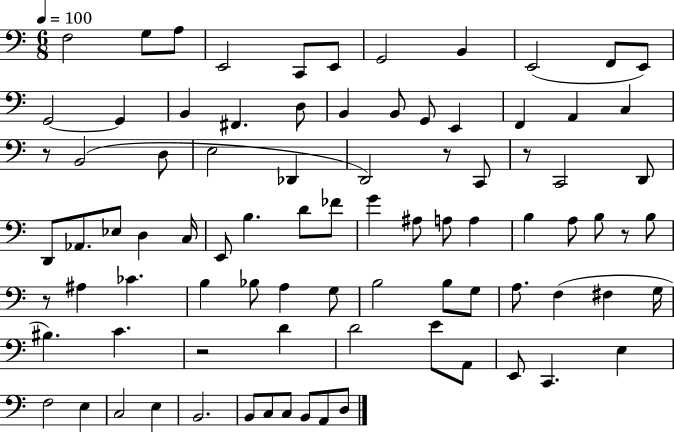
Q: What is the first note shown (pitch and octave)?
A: F3